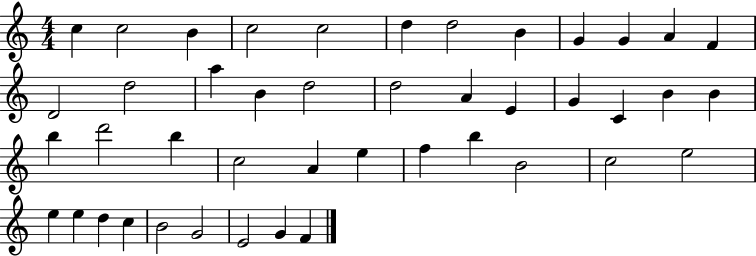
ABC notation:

X:1
T:
M:4/4
L:1/8
K:C
c2 c4 B2 | c4 c4 | d2 d4 B2 | G2 G2 A2 F2 |
D4 d4 | a2 B2 d4 | d4 A2 E2 | G2 C2 B2 B2 |
b2 d'4 b2 | c4 A2 e2 | f2 b2 B4 | c4 e4 |
e2 e2 d2 c2 | B4 G4 | E4 G2 F2 |]